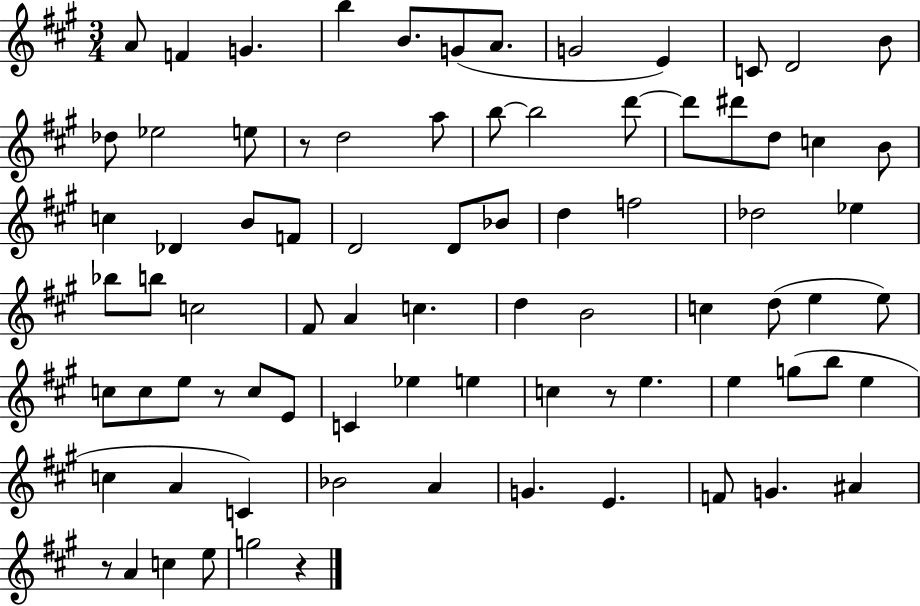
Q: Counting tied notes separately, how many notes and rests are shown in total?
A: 81